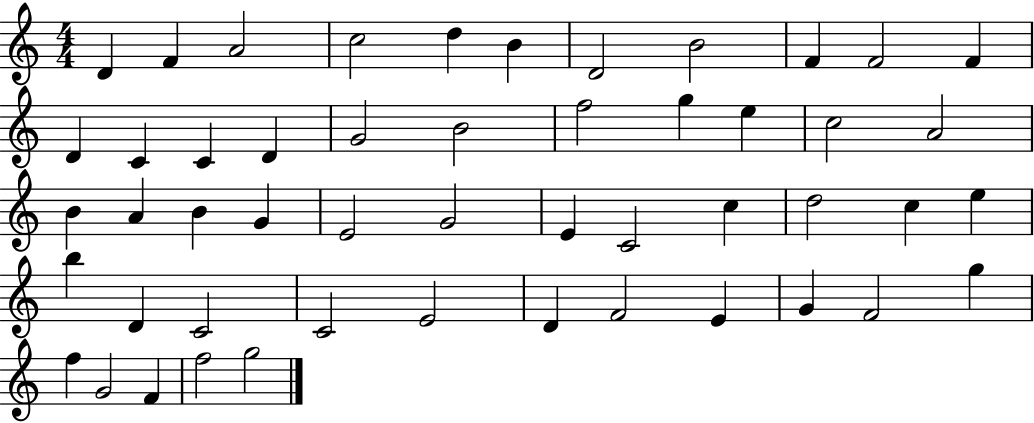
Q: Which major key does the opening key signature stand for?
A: C major